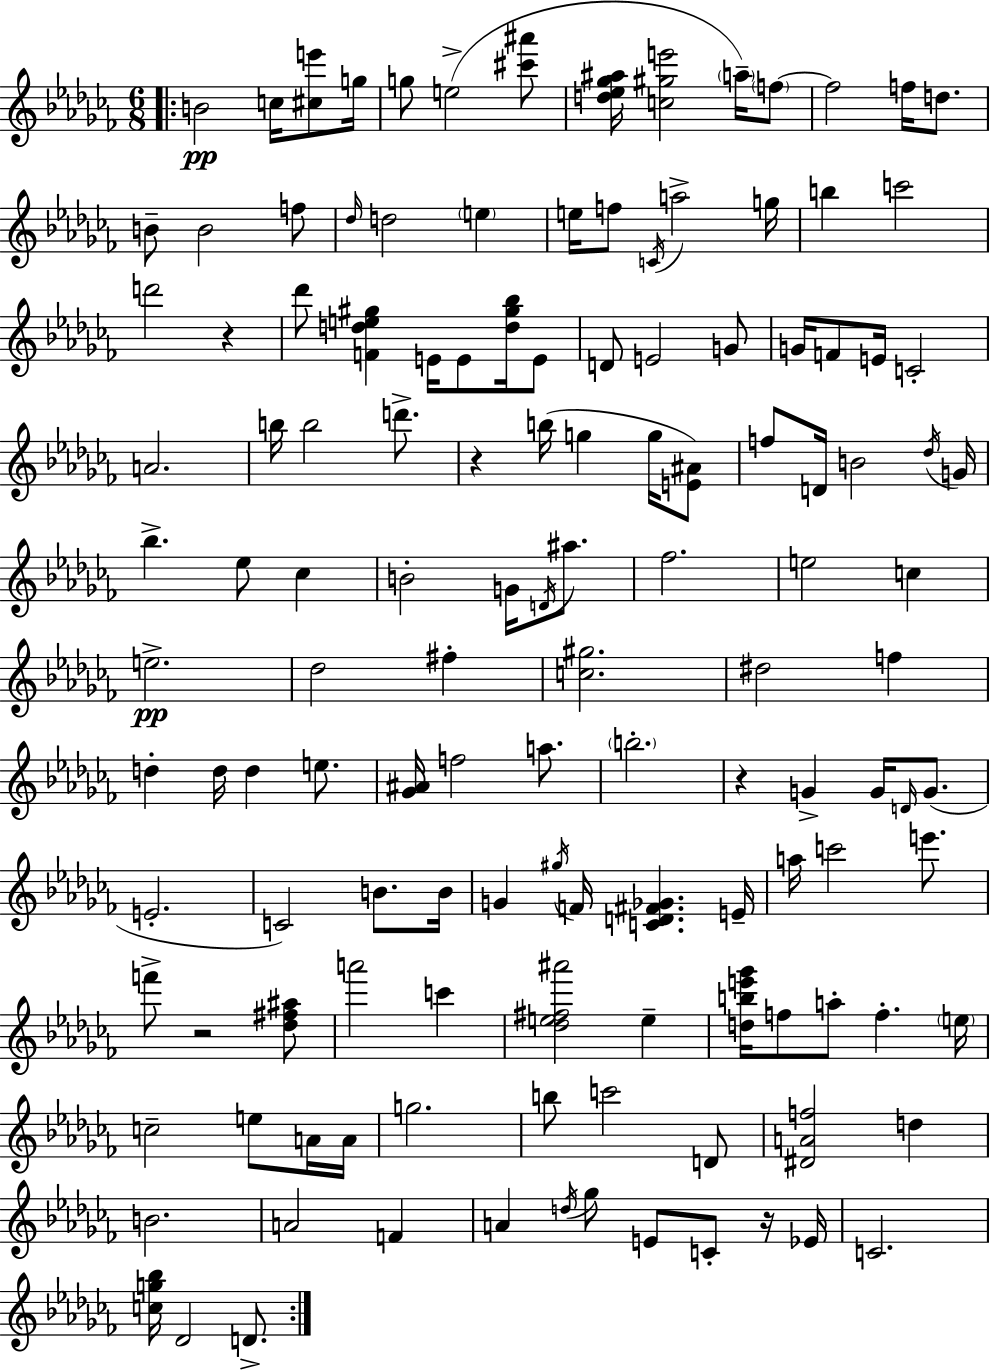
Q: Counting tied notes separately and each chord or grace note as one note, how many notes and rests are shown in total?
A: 133